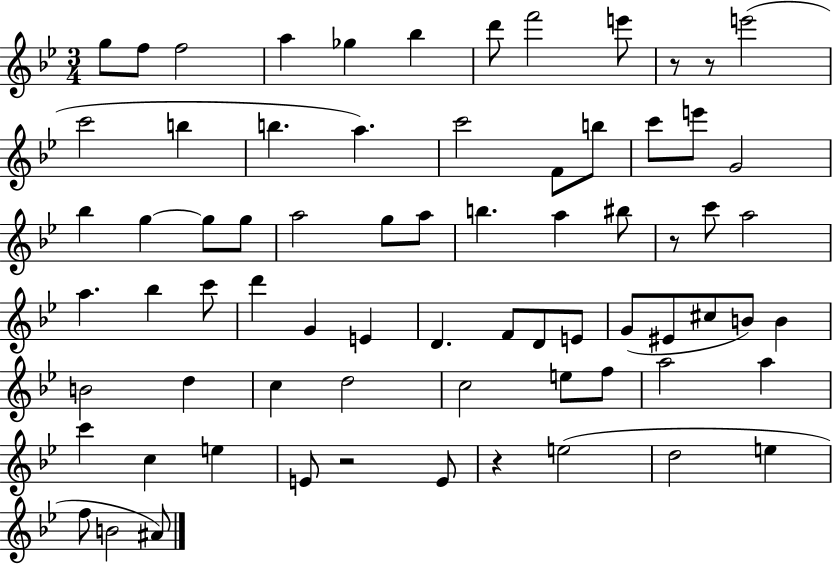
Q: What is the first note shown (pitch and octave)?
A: G5